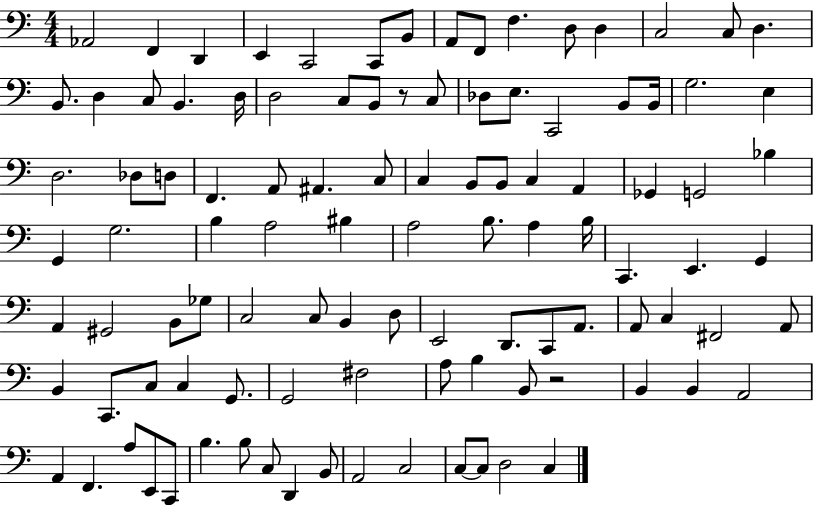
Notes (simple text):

Ab2/h F2/q D2/q E2/q C2/h C2/e B2/e A2/e F2/e F3/q. D3/e D3/q C3/h C3/e D3/q. B2/e. D3/q C3/e B2/q. D3/s D3/h C3/e B2/e R/e C3/e Db3/e E3/e. C2/h B2/e B2/s G3/h. E3/q D3/h. Db3/e D3/e F2/q. A2/e A#2/q. C3/e C3/q B2/e B2/e C3/q A2/q Gb2/q G2/h Bb3/q G2/q G3/h. B3/q A3/h B#3/q A3/h B3/e. A3/q B3/s C2/q. E2/q. G2/q A2/q G#2/h B2/e Gb3/e C3/h C3/e B2/q D3/e E2/h D2/e. C2/e A2/e. A2/e C3/q F#2/h A2/e B2/q C2/e. C3/e C3/q G2/e. G2/h F#3/h A3/e B3/q B2/e R/h B2/q B2/q A2/h A2/q F2/q. A3/e E2/e C2/e B3/q. B3/e C3/e D2/q B2/e A2/h C3/h C3/e C3/e D3/h C3/q